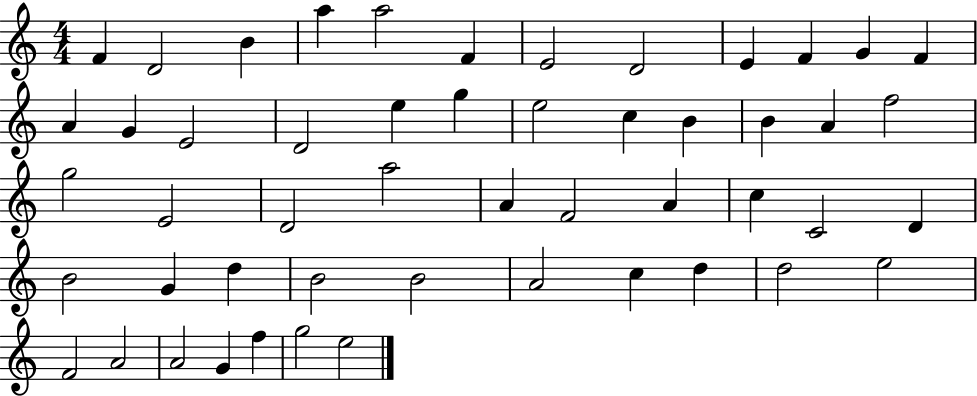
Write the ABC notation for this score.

X:1
T:
M:4/4
L:1/8
K:C
F2 D4 B2 | a2 a4 F2 | E4 D4 | E2 F2 G2 F2 |
A2 G2 E4 | D4 e2 g2 | e4 c2 B2 | B2 A2 f4 |
g4 E4 | D4 a4 | A2 F4 A2 | c2 C4 D2 |
B4 G2 d2 | B4 B4 | A4 c2 d2 | d4 e4 |
F4 A4 | A4 G2 f2 | g4 e4 |]